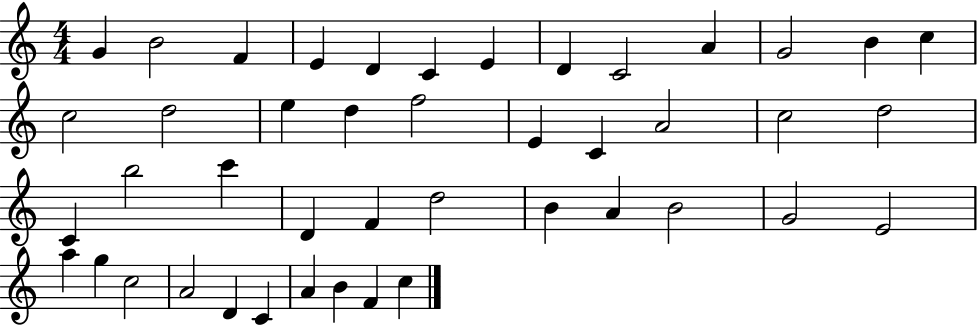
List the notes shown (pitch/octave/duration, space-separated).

G4/q B4/h F4/q E4/q D4/q C4/q E4/q D4/q C4/h A4/q G4/h B4/q C5/q C5/h D5/h E5/q D5/q F5/h E4/q C4/q A4/h C5/h D5/h C4/q B5/h C6/q D4/q F4/q D5/h B4/q A4/q B4/h G4/h E4/h A5/q G5/q C5/h A4/h D4/q C4/q A4/q B4/q F4/q C5/q